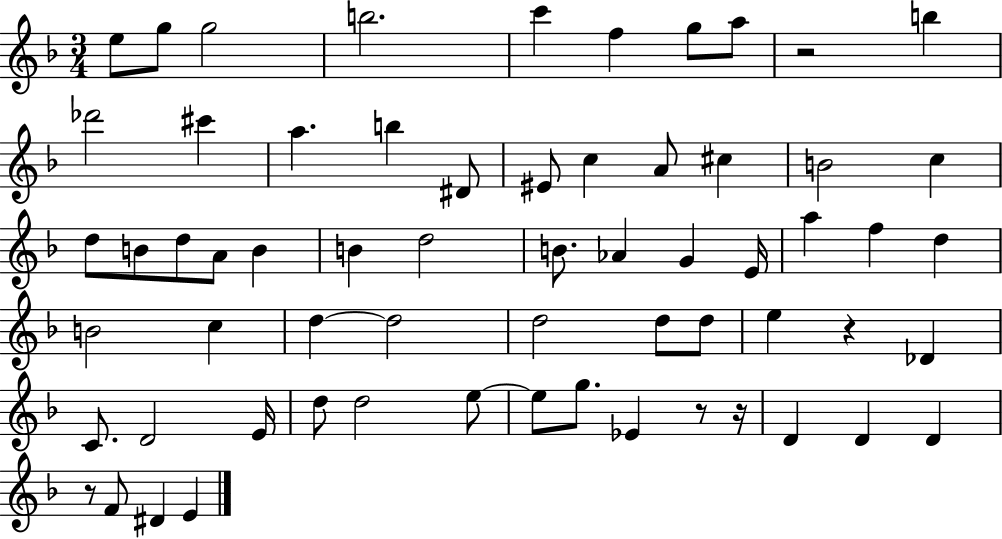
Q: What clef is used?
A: treble